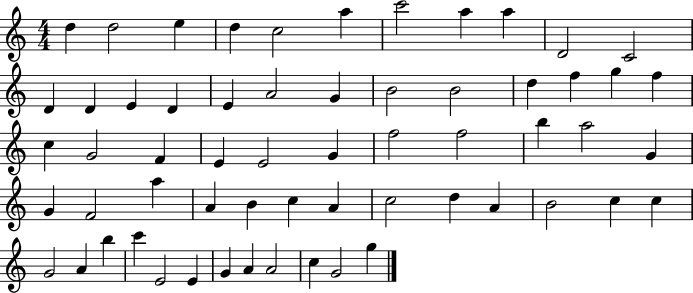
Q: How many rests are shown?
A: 0